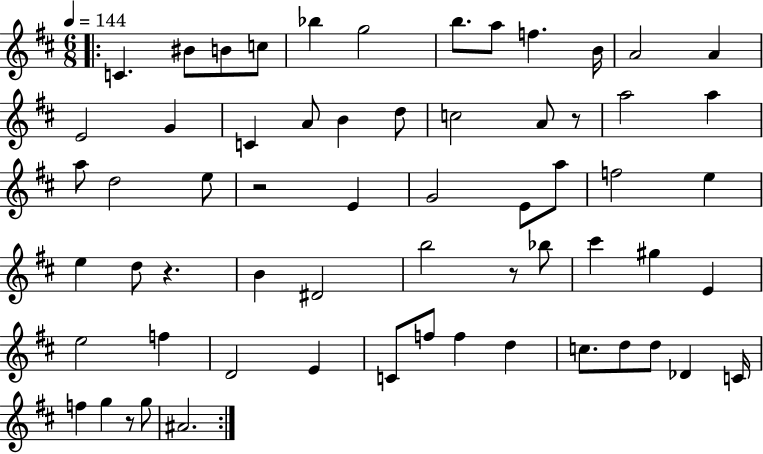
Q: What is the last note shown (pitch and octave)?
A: A#4